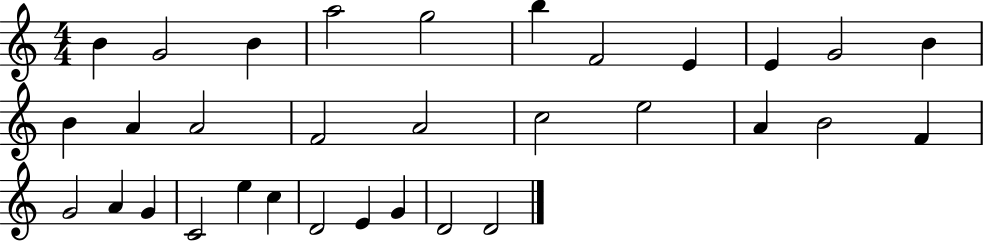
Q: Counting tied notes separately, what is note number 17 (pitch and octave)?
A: C5